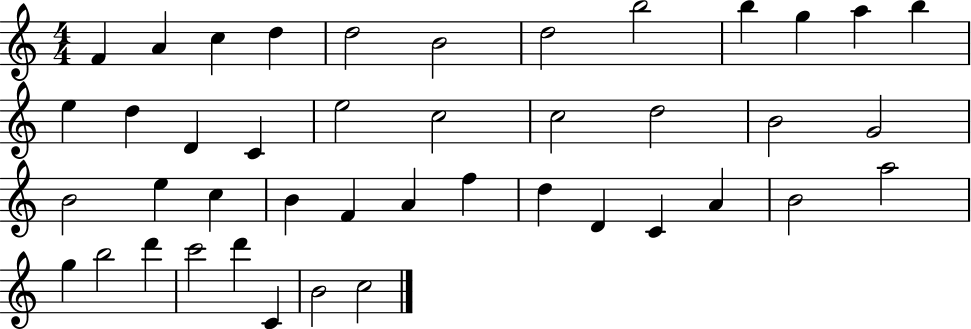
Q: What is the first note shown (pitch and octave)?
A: F4